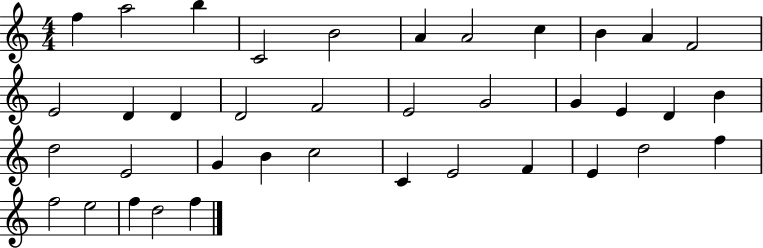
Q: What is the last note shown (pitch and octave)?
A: F5